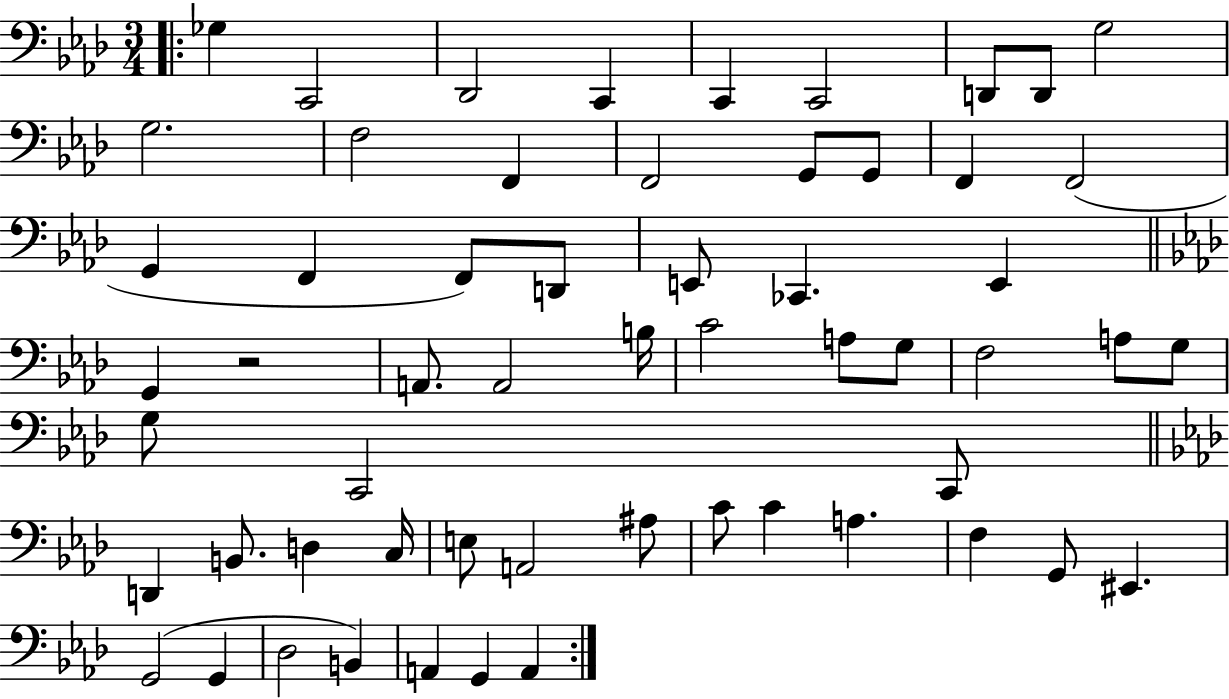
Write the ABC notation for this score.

X:1
T:
M:3/4
L:1/8
K:Ab clef=bass
|: _G,2 C,,4 | D,,4 C,,2 | C,,2 C,,4 | =D,, =D,, G,4 |
G,6 | F,4 F,,2 | F,,4 G,, G,, | F,,2 (F,,4 |
G,,2 F,,2 F,,) =D,, | =E,, _C,,3 =E,,2 ||
K:Ab clef=bass
G,,2 z4 | =A,,3/2 =A,,4 =B,/2 | C4 =A, G, | F,4 =A, G, |
G, C,,4 C,, ||
K:Ab clef=bass
=D,,2 =B,,3/2 =D,2 C,/2 | =E, =A,,4 ^A, | C C2 =A,3 | F,2 G,, ^E,,3 |
(G,,4 G,,2 | D,4 =B,,2) | =A,,2 G,,2 =A,,2 :|